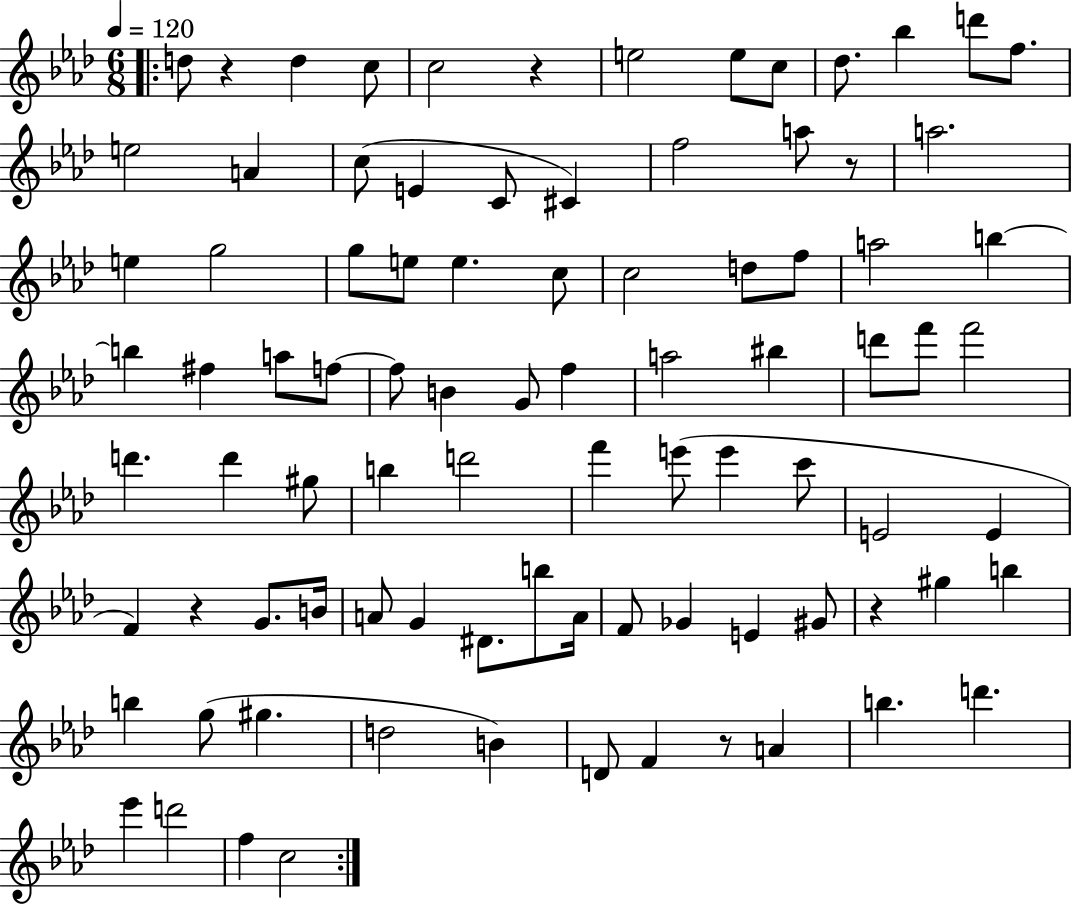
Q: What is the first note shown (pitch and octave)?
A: D5